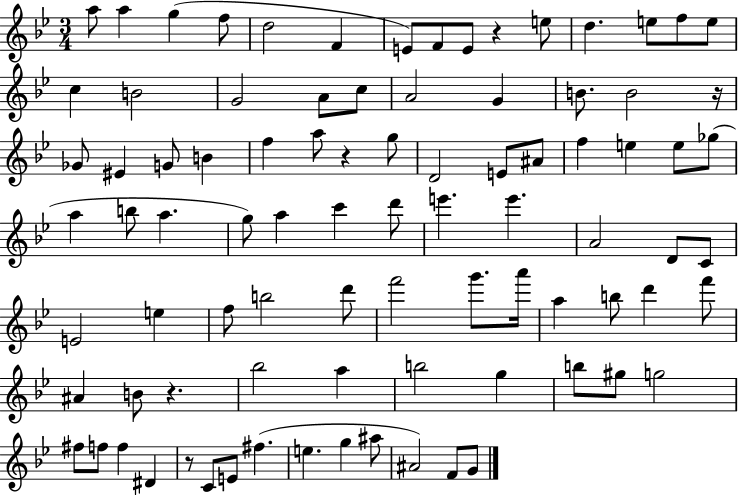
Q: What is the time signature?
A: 3/4